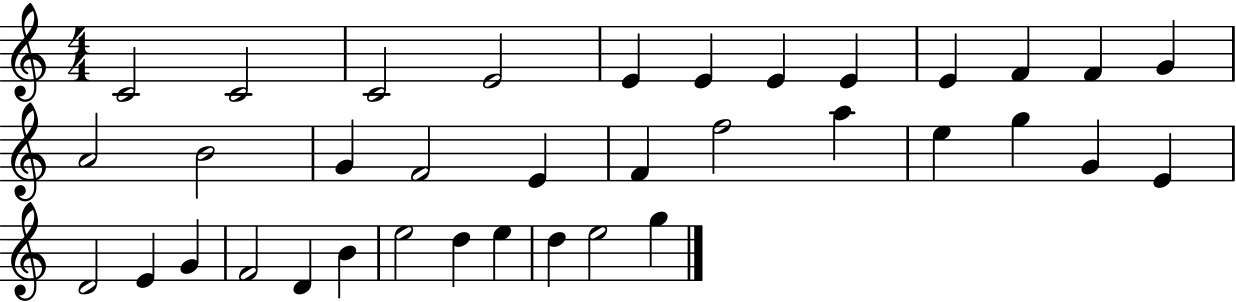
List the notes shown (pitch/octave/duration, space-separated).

C4/h C4/h C4/h E4/h E4/q E4/q E4/q E4/q E4/q F4/q F4/q G4/q A4/h B4/h G4/q F4/h E4/q F4/q F5/h A5/q E5/q G5/q G4/q E4/q D4/h E4/q G4/q F4/h D4/q B4/q E5/h D5/q E5/q D5/q E5/h G5/q